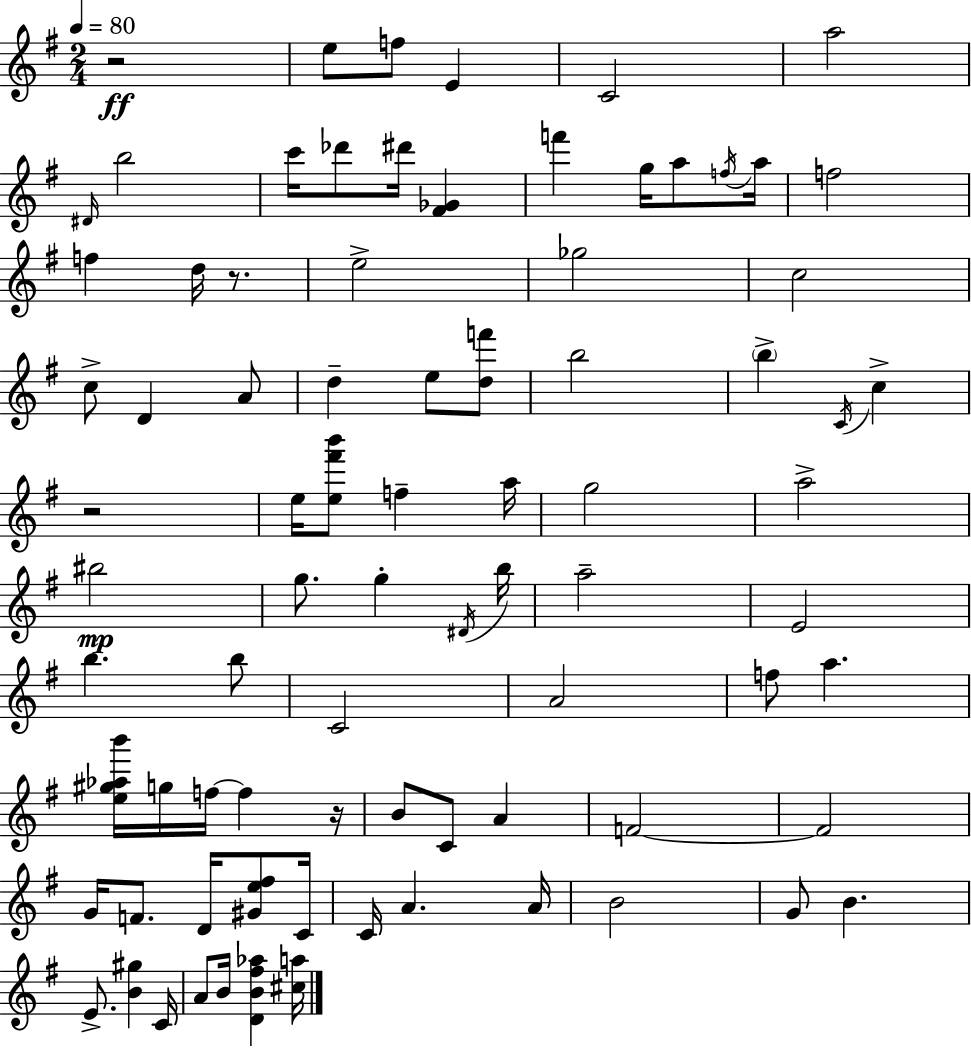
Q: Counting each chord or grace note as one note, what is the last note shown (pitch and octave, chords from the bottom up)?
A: [C#5,A5]